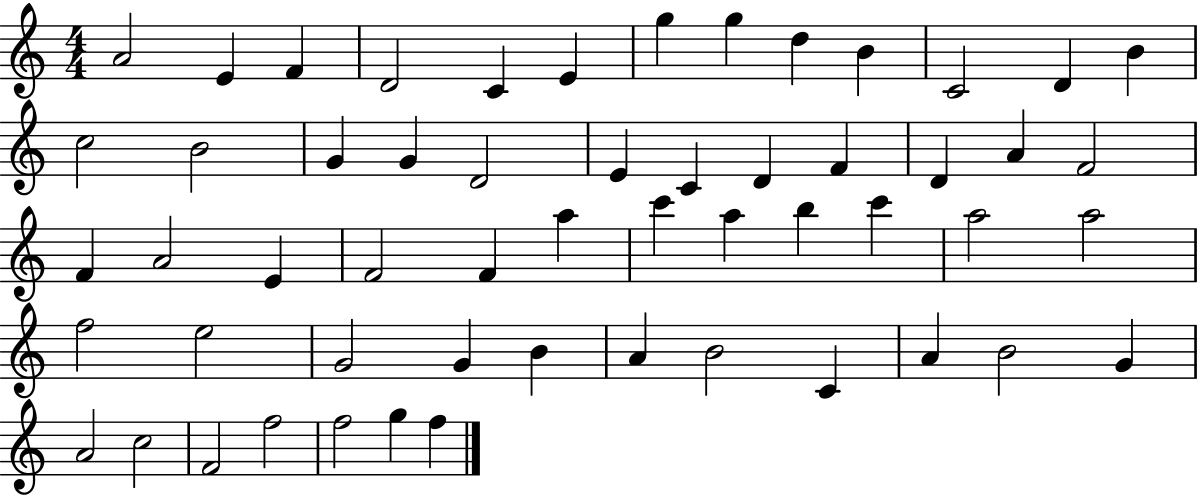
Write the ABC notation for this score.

X:1
T:
M:4/4
L:1/8
K:C
A4 E2 F2 | D4 C2 E2 | g2 g2 d2 B2 | C4 D2 B2 |
c4 B4 | G2 G2 D4 | E2 C2 D2 F2 | D2 A2 F4 |
F2 A4 E2 | F4 F2 a2 | c'2 a2 b2 c'2 | a4 a4 |
f4 e4 | G4 G2 B2 | A2 B4 C2 | A2 B4 G2 |
A4 c4 | F4 f4 | f4 g2 f2 |]